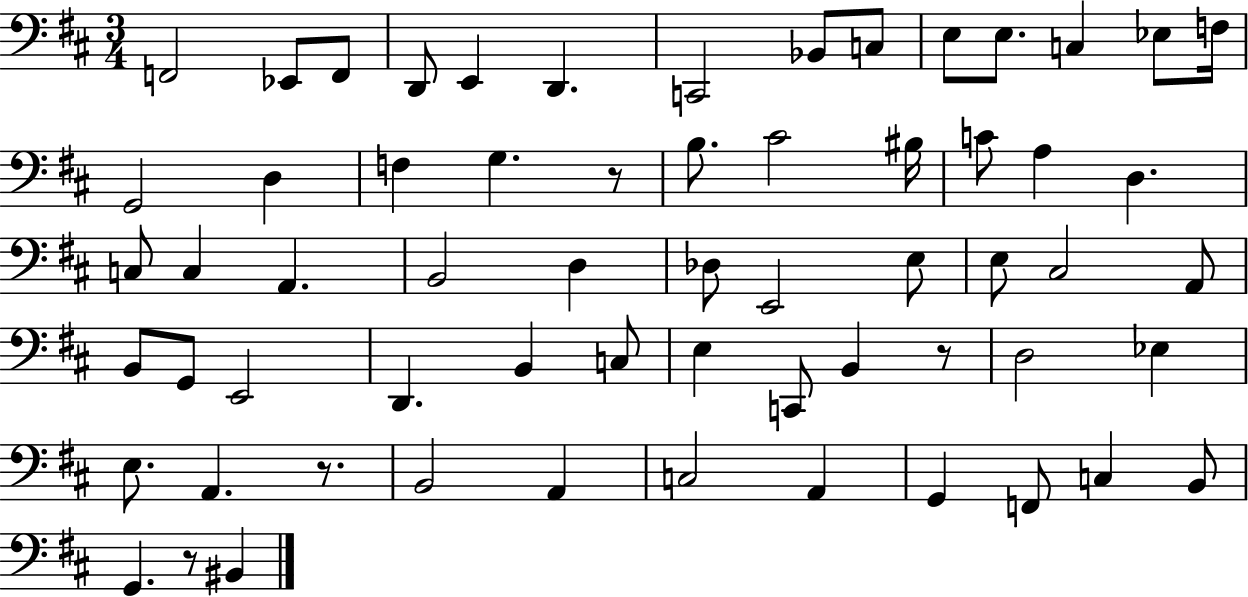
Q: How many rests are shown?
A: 4